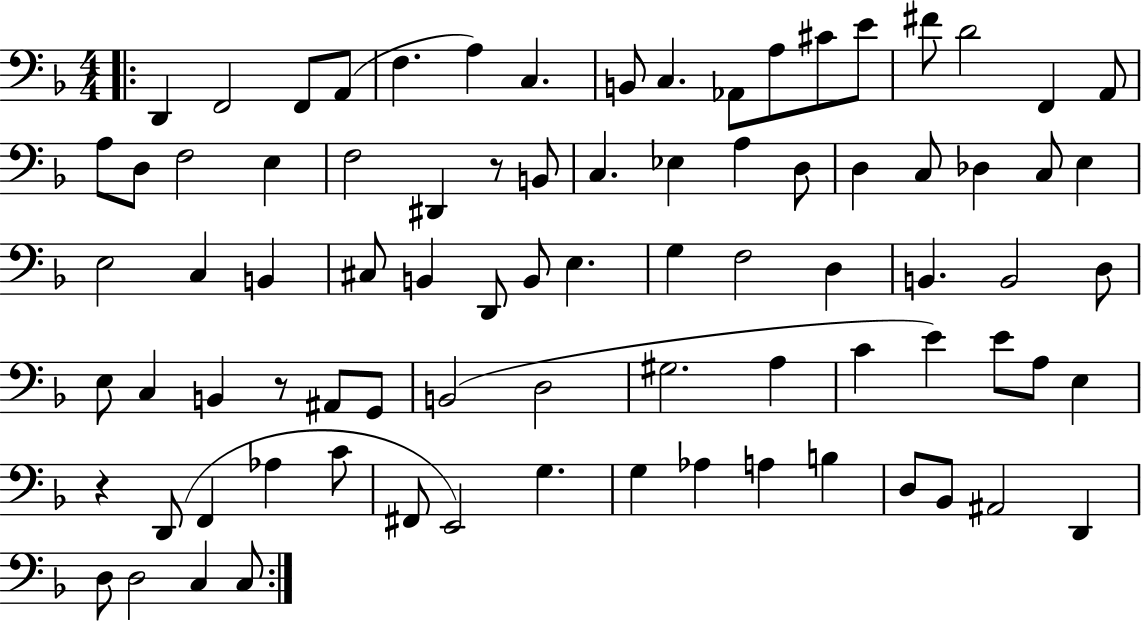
{
  \clef bass
  \numericTimeSignature
  \time 4/4
  \key f \major
  \repeat volta 2 { \bar ".|:" d,4 f,2 f,8 a,8( | f4. a4) c4. | b,8 c4. aes,8 a8 cis'8 e'8 | fis'8 d'2 f,4 a,8 | \break a8 d8 f2 e4 | f2 dis,4 r8 b,8 | c4. ees4 a4 d8 | d4 c8 des4 c8 e4 | \break e2 c4 b,4 | cis8 b,4 d,8 b,8 e4. | g4 f2 d4 | b,4. b,2 d8 | \break e8 c4 b,4 r8 ais,8 g,8 | b,2( d2 | gis2. a4 | c'4 e'4) e'8 a8 e4 | \break r4 d,8( f,4 aes4 c'8 | fis,8 e,2) g4. | g4 aes4 a4 b4 | d8 bes,8 ais,2 d,4 | \break d8 d2 c4 c8 | }
}